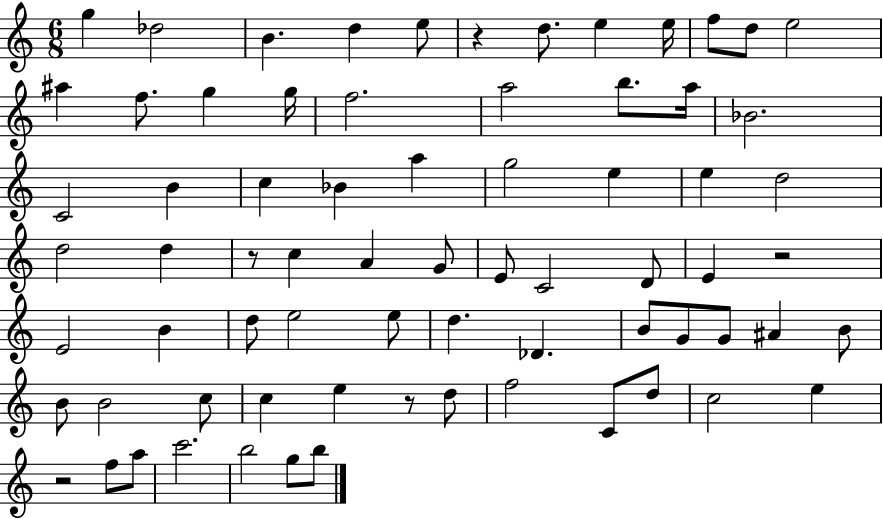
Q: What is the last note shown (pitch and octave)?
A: B5